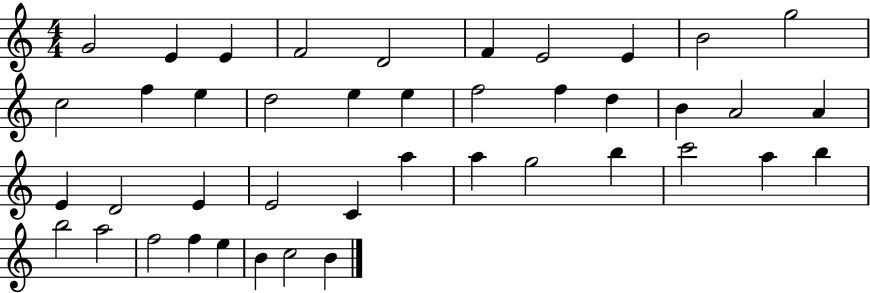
{
  \clef treble
  \numericTimeSignature
  \time 4/4
  \key c \major
  g'2 e'4 e'4 | f'2 d'2 | f'4 e'2 e'4 | b'2 g''2 | \break c''2 f''4 e''4 | d''2 e''4 e''4 | f''2 f''4 d''4 | b'4 a'2 a'4 | \break e'4 d'2 e'4 | e'2 c'4 a''4 | a''4 g''2 b''4 | c'''2 a''4 b''4 | \break b''2 a''2 | f''2 f''4 e''4 | b'4 c''2 b'4 | \bar "|."
}